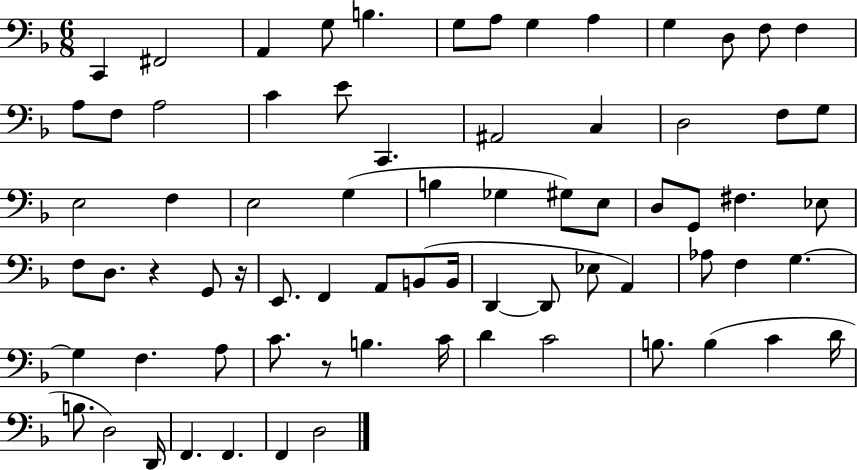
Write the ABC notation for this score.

X:1
T:
M:6/8
L:1/8
K:F clef=bass
C,,2 ^F,,4 | A,,2 G, =B,3 | G, A, G,2 A,2 | G,2 D, F, F,2 |
A, F, A,4 | C2 E C,,3 | ^A,,4 C,2 | D,4 F, G, |
E,4 F,2 | E,4 (G,2 | =B,2 _G,2 ^G,) E, | D, G,, ^F,3 _E, |
F, D,3/2 z2 G,, z/2 | E,,3/2 F,,2 A,, (=B,, =B,,/2 | D,,2- D,, _E, A,,2) | _A, F,2 G,3- |
G,2 F,3 A, | C3/2 z =B,3 C/2 | D2 C4 | =B,3/2 (=B,2 C2 D/2 |
=B,3/2 D,4) D,,/2 | F,,3 F,,3 | F,,2 D,4 |]